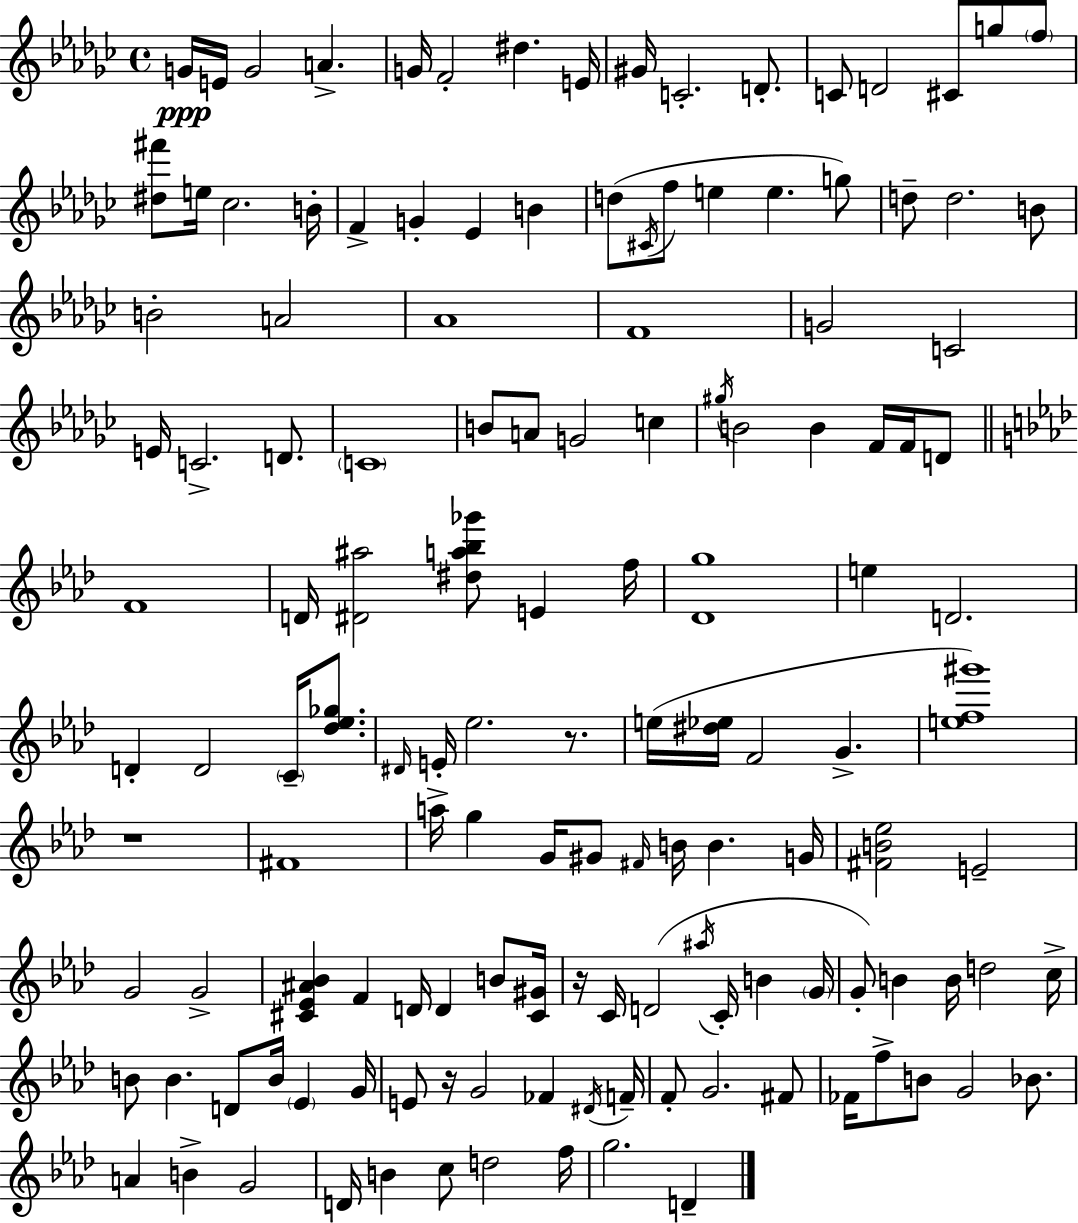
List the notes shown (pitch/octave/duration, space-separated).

G4/s E4/s G4/h A4/q. G4/s F4/h D#5/q. E4/s G#4/s C4/h. D4/e. C4/e D4/h C#4/e G5/e F5/e [D#5,F#6]/e E5/s Cb5/h. B4/s F4/q G4/q Eb4/q B4/q D5/e {C#4/s} F5/e E5/q E5/q. G5/e D5/e D5/h. B4/e B4/h A4/h Ab4/w F4/w G4/h C4/h E4/s C4/h. D4/e. C4/w B4/e A4/e G4/h C5/q {G#5/s} B4/h B4/q F4/s F4/s D4/e F4/w D4/s [D#4,A#5]/h [D#5,A5,Bb5,Gb6]/e E4/q F5/s [Db4,G5]/w E5/q D4/h. D4/q D4/h C4/s [Db5,Eb5,Gb5]/e. {D#4/s} E4/s Eb5/h. R/e. E5/s [D#5,Eb5]/s F4/h G4/q. [E5,F5,G#6]/w R/w F#4/w A5/s G5/q G4/s G#4/e {F#4/s} B4/s B4/q. G4/s [F#4,B4,Eb5]/h E4/h G4/h G4/h [C#4,Eb4,A#4,Bb4]/q F4/q D4/s D4/q B4/e [C#4,G#4]/s R/s C4/s D4/h {A#5/s} C4/s B4/q G4/s G4/e B4/q B4/s D5/h C5/s B4/e B4/q. D4/e B4/s Eb4/q G4/s E4/e R/s G4/h Fb4/q {D#4/s} F4/s F4/e G4/h. F#4/e Fb4/s F5/e B4/e G4/h Bb4/e. A4/q B4/q G4/h D4/s B4/q C5/e D5/h F5/s G5/h. D4/q